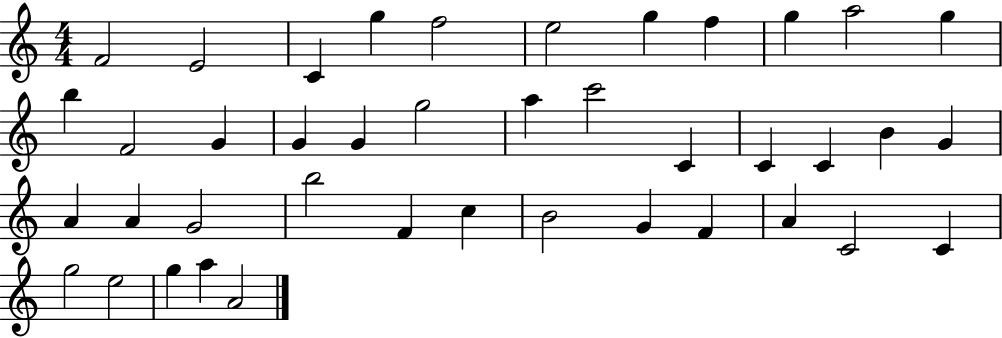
F4/h E4/h C4/q G5/q F5/h E5/h G5/q F5/q G5/q A5/h G5/q B5/q F4/h G4/q G4/q G4/q G5/h A5/q C6/h C4/q C4/q C4/q B4/q G4/q A4/q A4/q G4/h B5/h F4/q C5/q B4/h G4/q F4/q A4/q C4/h C4/q G5/h E5/h G5/q A5/q A4/h